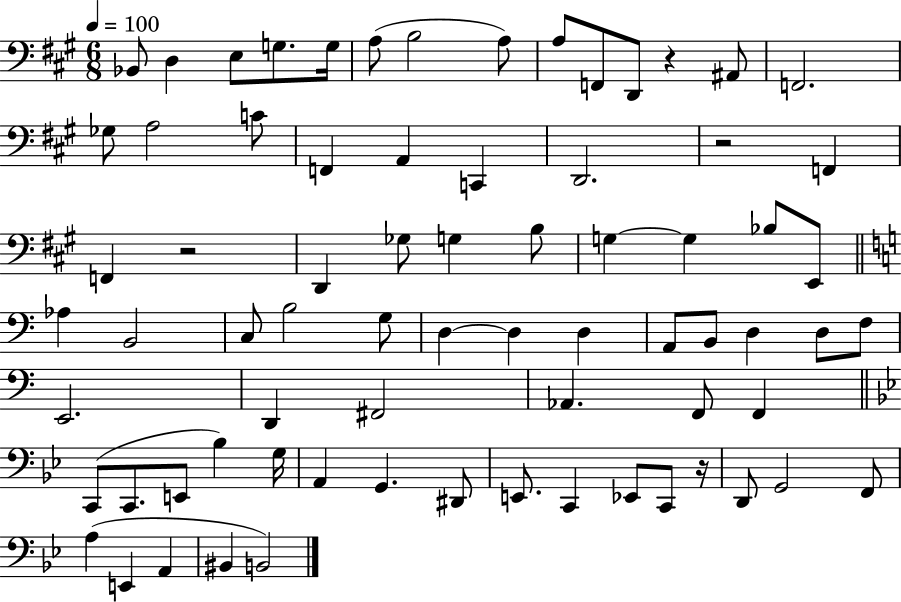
Bb2/e D3/q E3/e G3/e. G3/s A3/e B3/h A3/e A3/e F2/e D2/e R/q A#2/e F2/h. Gb3/e A3/h C4/e F2/q A2/q C2/q D2/h. R/h F2/q F2/q R/h D2/q Gb3/e G3/q B3/e G3/q G3/q Bb3/e E2/e Ab3/q B2/h C3/e B3/h G3/e D3/q D3/q D3/q A2/e B2/e D3/q D3/e F3/e E2/h. D2/q F#2/h Ab2/q. F2/e F2/q C2/e C2/e. E2/e Bb3/q G3/s A2/q G2/q. D#2/e E2/e. C2/q Eb2/e C2/e R/s D2/e G2/h F2/e A3/q E2/q A2/q B#2/q B2/h